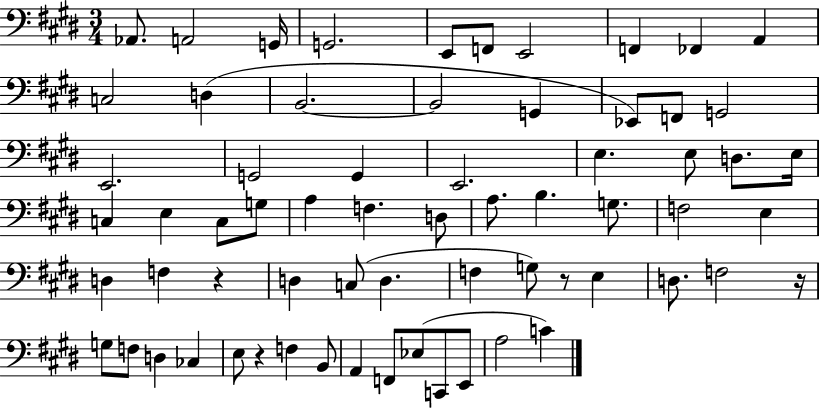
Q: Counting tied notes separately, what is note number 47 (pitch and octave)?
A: D3